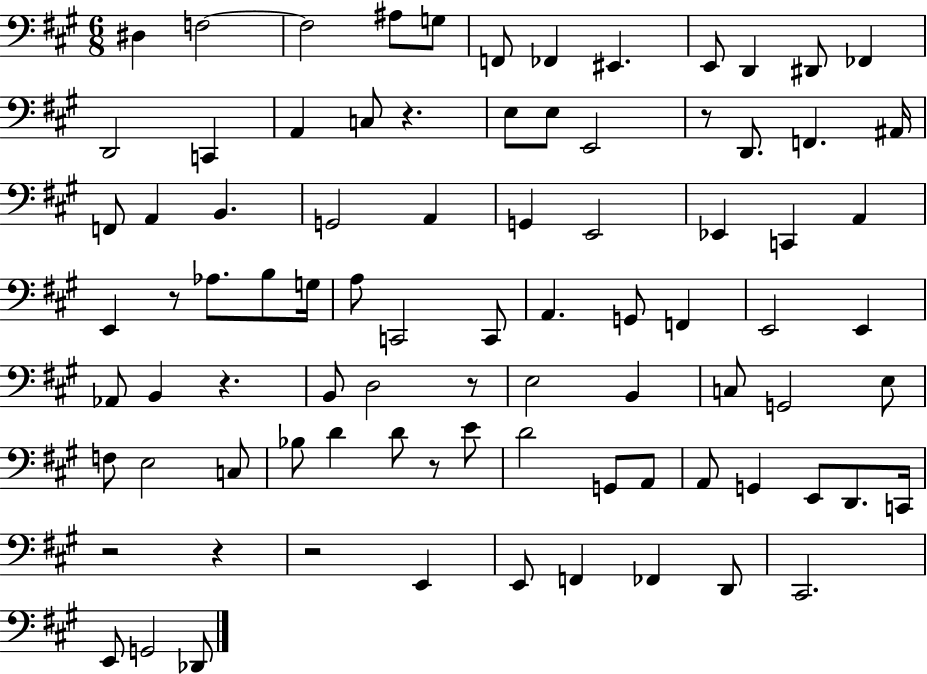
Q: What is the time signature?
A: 6/8